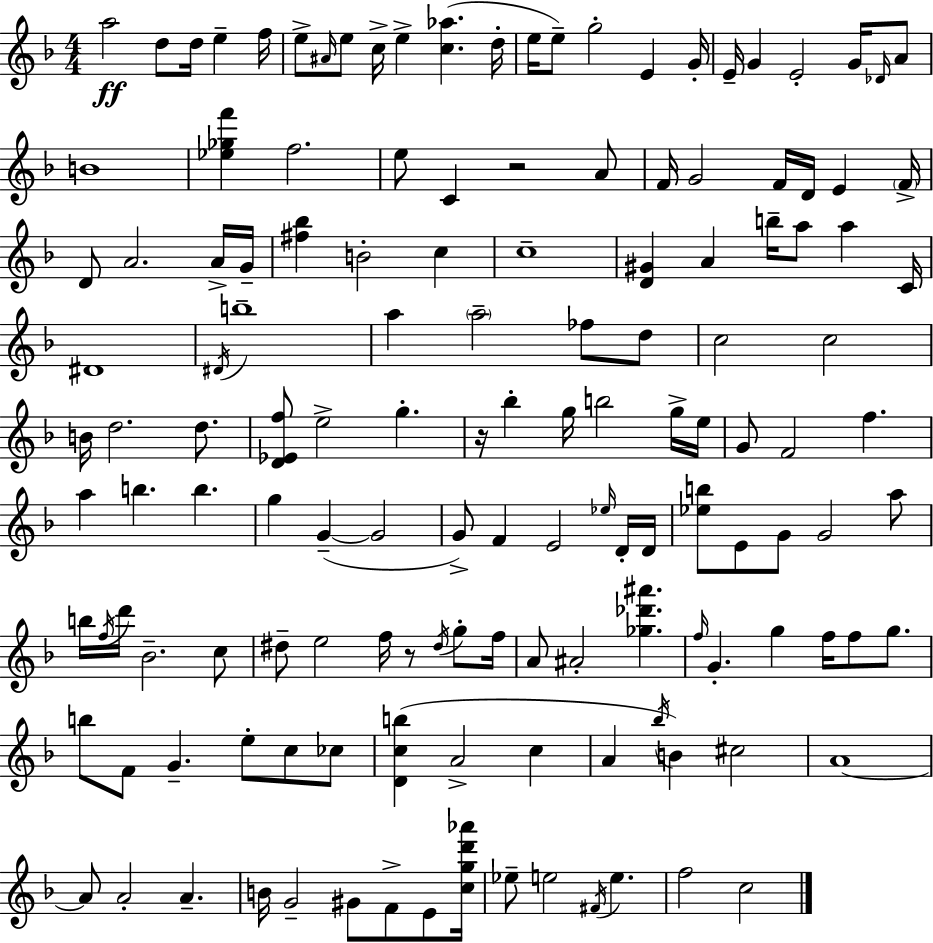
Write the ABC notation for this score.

X:1
T:
M:4/4
L:1/8
K:Dm
!ff!a4 d d/2 !tenuto!e2 f/2 | !accent!e {^A/2} e !accent!c/2 !accent!e2 ([c_a]3 .d/2 | e/2 !tenuto!e) .g4 E2 .G/2 | !tenuto!E/2 G2 .E4 G/2 {_D/2} A |
=B8 | [_e_gf']2 f6 | e C2 z4 A | F/2 G4 F/2 D/2 E2 !accent!F/2 |
D A6 !accent!A/2 !tenuto!G/2 | [^fb]2 .=B4 c2 | !tenuto!c8 | [D^G]2 A2 !tenuto!=b/2 a a2 C/2 |
^D8 | {/^D/2} !tenuto!=b8 | a2 !tenuto!a4 _f d | c4 c4 |
=B/2 d6 d3/2 | [D_Ef] !accent!=e4 .g3 | z/2 .b2 g/2 =b4 !accent!g/2 e/2 | G F4 f3 |
a2 =b3 =b3 | g2 (!tenuto!G2- G4 | !accent!G) F2 E4 {_e/2} .D/2 D/2 | [_e=b] =E G G4 a |
=b/2 {/f/2} d'/2 !tenuto!_B6 c | !tenuto!^d e4 f/2 z {/^d/2} .g f/2 | A .^A4 [_g_d'^a']3 | {f/2} .G3 g2 f/2 f g3/2 |
=b F !tenuto!G3 .e c _c | ([Dc=b]2 !accent!A4 c2 | A2 {/b/2} =B2) ^c4 | A8- |
A .A4 !tenuto!A3 | =B/2 !tenuto!G4 ^G !accent!F E [c=gd'_a']/2 | !tenuto!_e =e4 {/^F/2} =e3 | f4 c4 |]